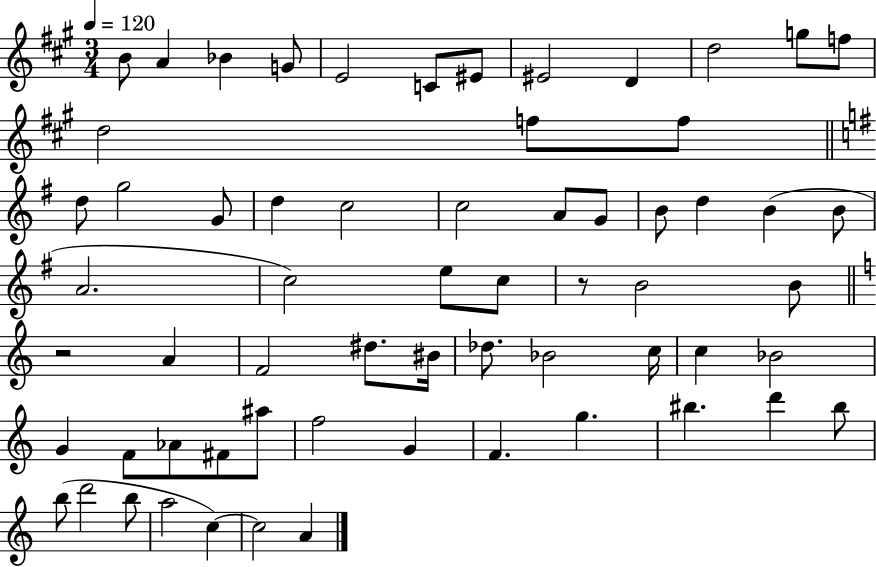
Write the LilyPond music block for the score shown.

{
  \clef treble
  \numericTimeSignature
  \time 3/4
  \key a \major
  \tempo 4 = 120
  b'8 a'4 bes'4 g'8 | e'2 c'8 eis'8 | eis'2 d'4 | d''2 g''8 f''8 | \break d''2 f''8 f''8 | \bar "||" \break \key g \major d''8 g''2 g'8 | d''4 c''2 | c''2 a'8 g'8 | b'8 d''4 b'4( b'8 | \break a'2. | c''2) e''8 c''8 | r8 b'2 b'8 | \bar "||" \break \key c \major r2 a'4 | f'2 dis''8. bis'16 | des''8. bes'2 c''16 | c''4 bes'2 | \break g'4 f'8 aes'8 fis'8 ais''8 | f''2 g'4 | f'4. g''4. | bis''4. d'''4 bis''8 | \break b''8( d'''2 b''8 | a''2 c''4~) | c''2 a'4 | \bar "|."
}